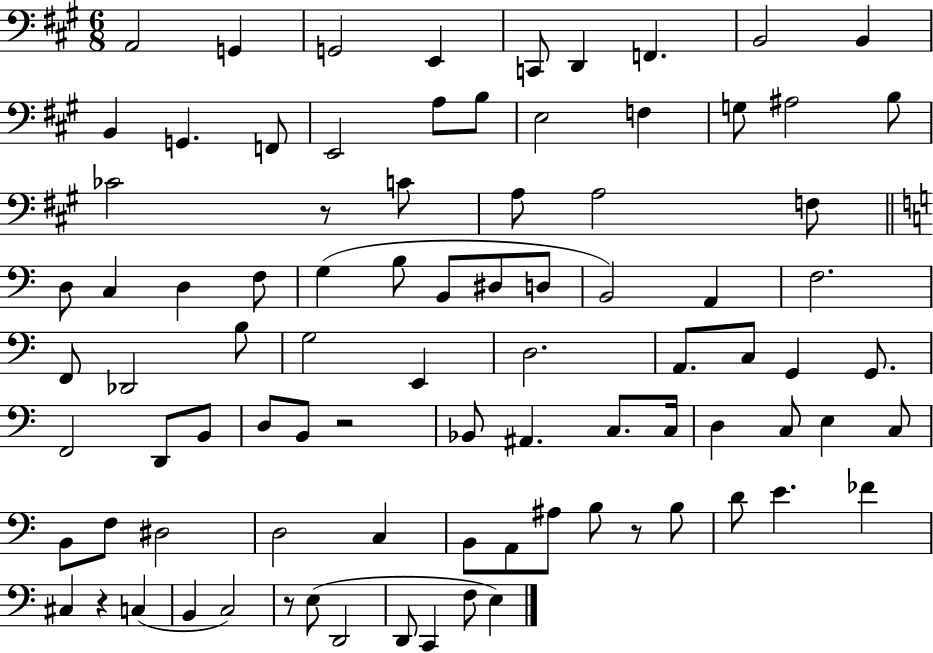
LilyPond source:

{
  \clef bass
  \numericTimeSignature
  \time 6/8
  \key a \major
  a,2 g,4 | g,2 e,4 | c,8 d,4 f,4. | b,2 b,4 | \break b,4 g,4. f,8 | e,2 a8 b8 | e2 f4 | g8 ais2 b8 | \break ces'2 r8 c'8 | a8 a2 f8 | \bar "||" \break \key c \major d8 c4 d4 f8 | g4( b8 b,8 dis8 d8 | b,2) a,4 | f2. | \break f,8 des,2 b8 | g2 e,4 | d2. | a,8. c8 g,4 g,8. | \break f,2 d,8 b,8 | d8 b,8 r2 | bes,8 ais,4. c8. c16 | d4 c8 e4 c8 | \break b,8 f8 dis2 | d2 c4 | b,8 a,8 ais8 b8 r8 b8 | d'8 e'4. fes'4 | \break cis4 r4 c4( | b,4 c2) | r8 e8( d,2 | d,8 c,4 f8 e4) | \break \bar "|."
}